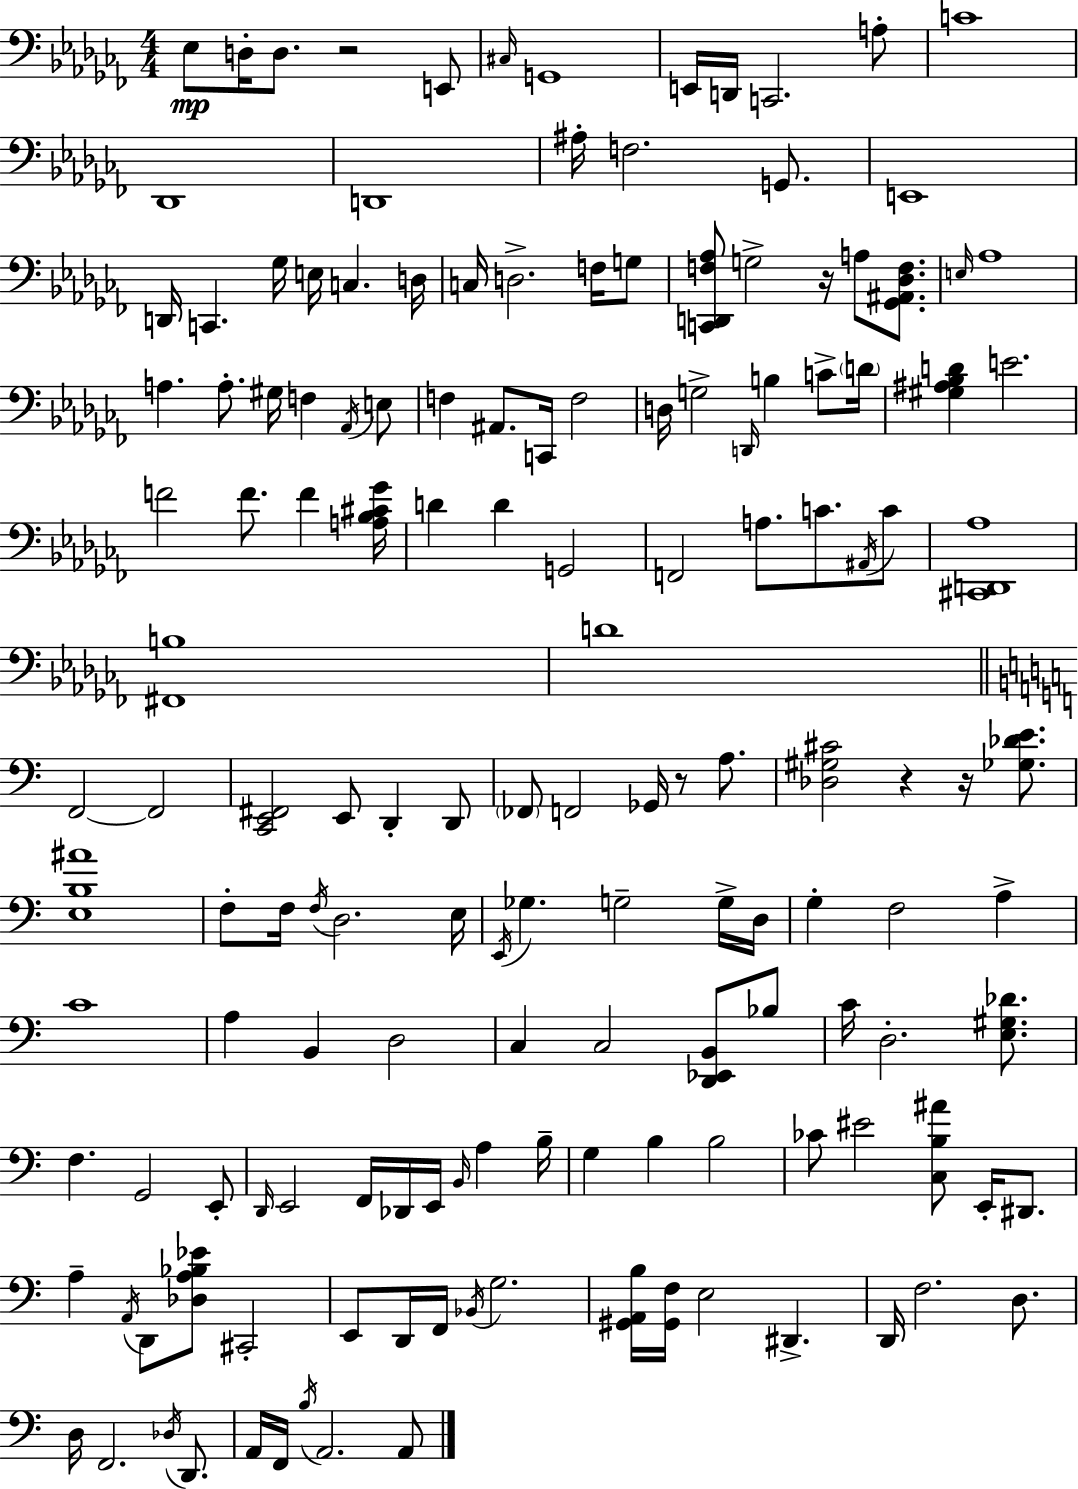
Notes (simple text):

Eb3/e D3/s D3/e. R/h E2/e {C#3/s} G2/w E2/s D2/s C2/h. A3/e C4/w Db2/w D2/w A#3/s F3/h. G2/e. E2/w D2/s C2/q. Gb3/s E3/s C3/q. D3/s C3/s D3/h. F3/s G3/e [C2,D2,F3,Ab3]/e G3/h R/s A3/e [Gb2,A#2,Db3,F3]/e. {E3/s} Ab3/w A3/q. A3/e. G#3/s F3/q {Ab2/s} E3/e F3/q A#2/e. C2/s F3/h D3/s G3/h {D2/s} B3/q C4/e D4/s [G#3,A#3,Bb3,D4]/q E4/h. F4/h F4/e. F4/q [A3,Bb3,C#4,Gb4]/s D4/q D4/q G2/h F2/h A3/e. C4/e. {A#2/s} C4/e [C#2,D2,Ab3]/w [F#2,B3]/w D4/w F2/h F2/h [C2,E2,F#2]/h E2/e D2/q D2/e Fb2/e F2/h Gb2/s R/e A3/e. [Db3,G#3,C#4]/h R/q R/s [Gb3,Db4,E4]/e. [E3,B3,A#4]/w F3/e F3/s {F3/s} D3/h. E3/s {E2/s} Gb3/q. G3/h G3/s D3/s G3/q F3/h A3/q C4/w A3/q B2/q D3/h C3/q C3/h [D2,Eb2,B2]/e Bb3/e C4/s D3/h. [E3,G#3,Db4]/e. F3/q. G2/h E2/e {D2/s} E2/h F2/s Db2/s E2/s {B2/s} A3/q B3/s G3/q B3/q B3/h Cb4/e E#4/h [C3,B3,A#4]/e E2/s D#2/e. A3/q {A2/s} D2/e [Db3,A3,Bb3,Eb4]/e C#2/h E2/e D2/s F2/s {Bb2/s} G3/h. [G#2,A2,B3]/s [G#2,F3]/s E3/h D#2/q. D2/s F3/h. D3/e. D3/s F2/h. {Db3/s} D2/e. A2/s F2/s {B3/s} A2/h. A2/e